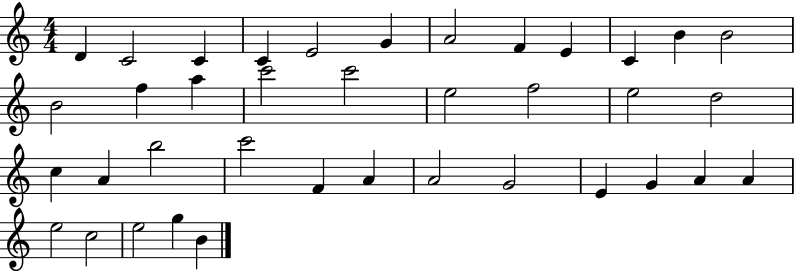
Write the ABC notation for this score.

X:1
T:
M:4/4
L:1/8
K:C
D2 C4 C2 | C2 E4 G2 | A4 F2 E2 | C2 B2 B4 |
B4 f2 a2 | c'4 c'4 | e4 f4 | e4 d4 |
c2 A2 b4 | c'4 F2 A2 | A4 G4 | E2 G2 A2 A2 |
e4 c4 | e4 g2 B2 |]